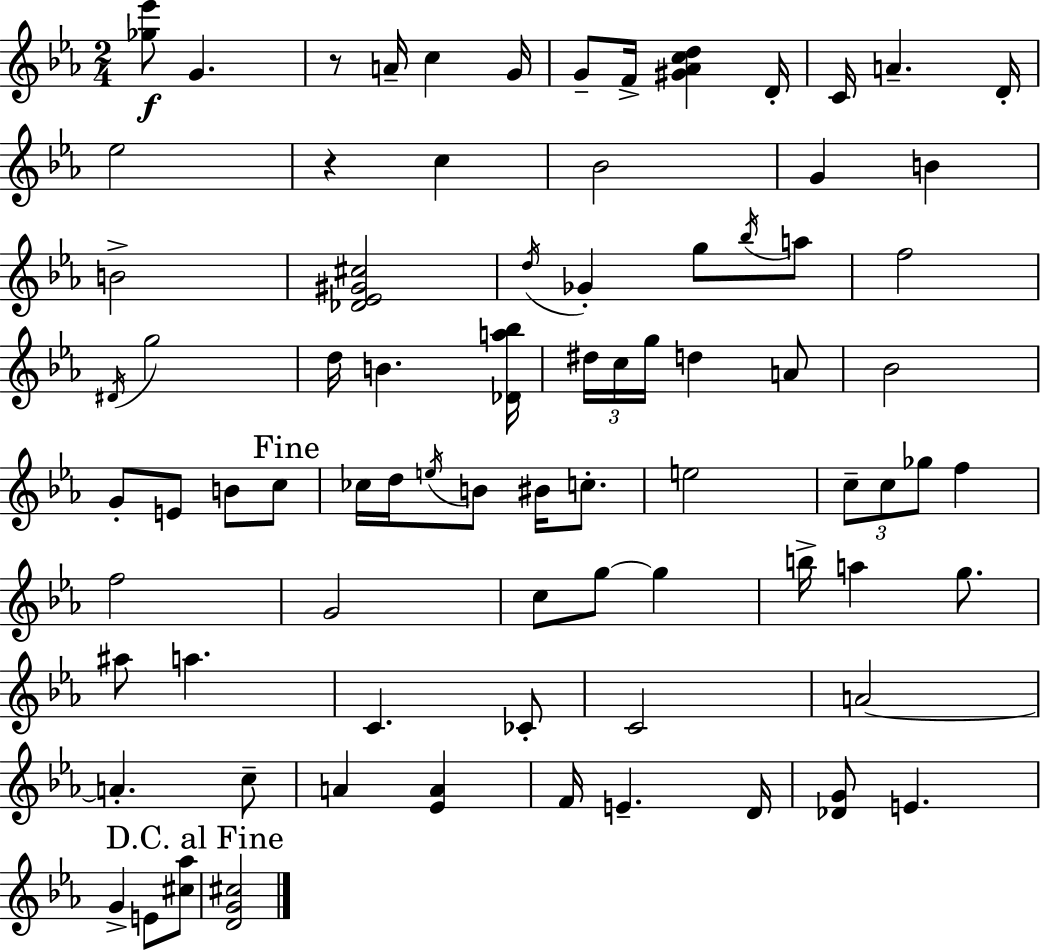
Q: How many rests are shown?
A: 2